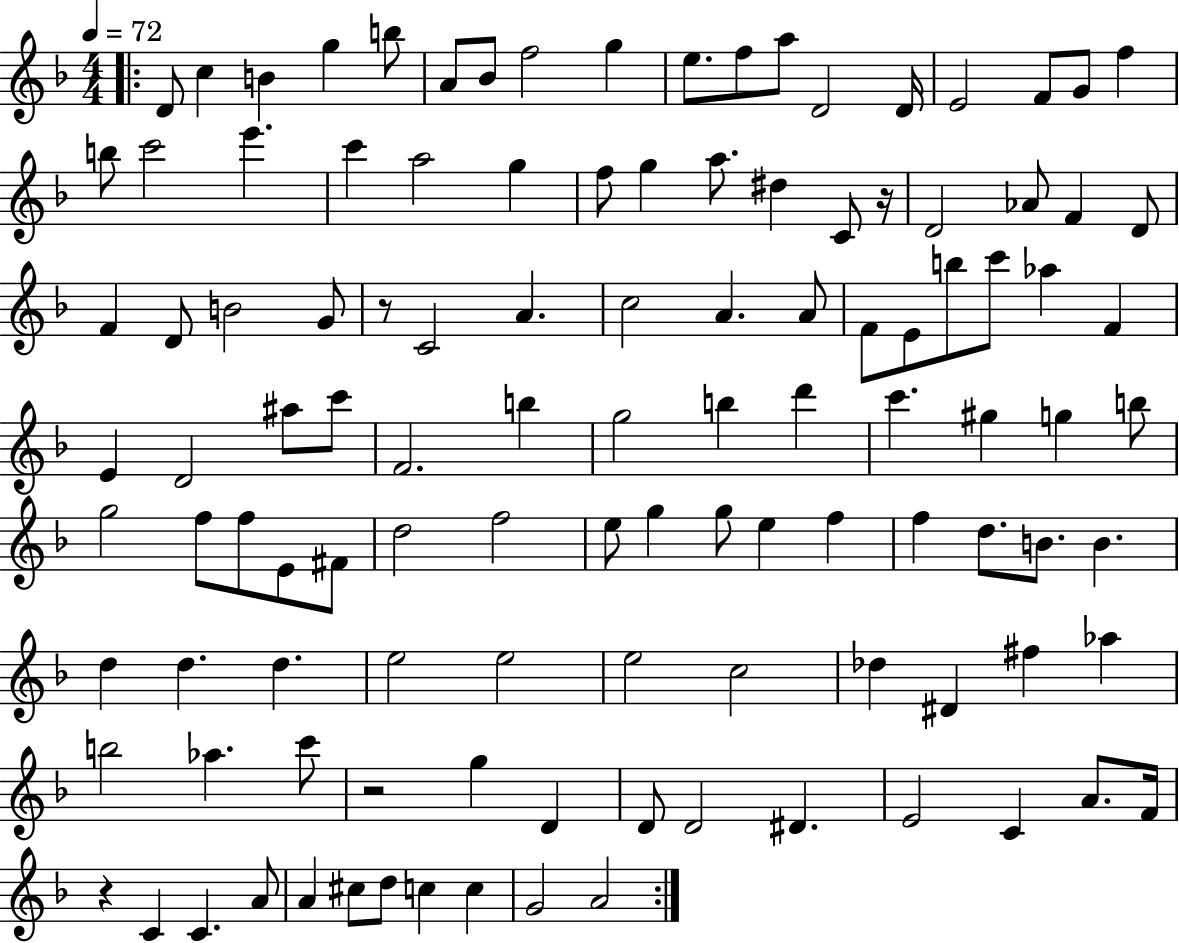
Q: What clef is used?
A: treble